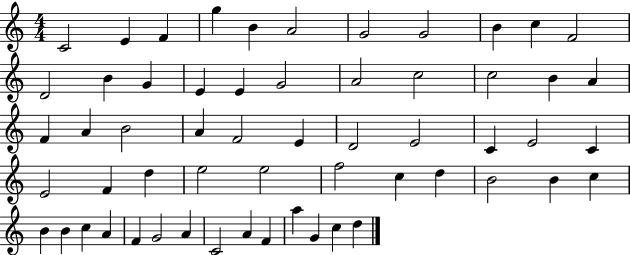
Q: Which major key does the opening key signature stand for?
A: C major